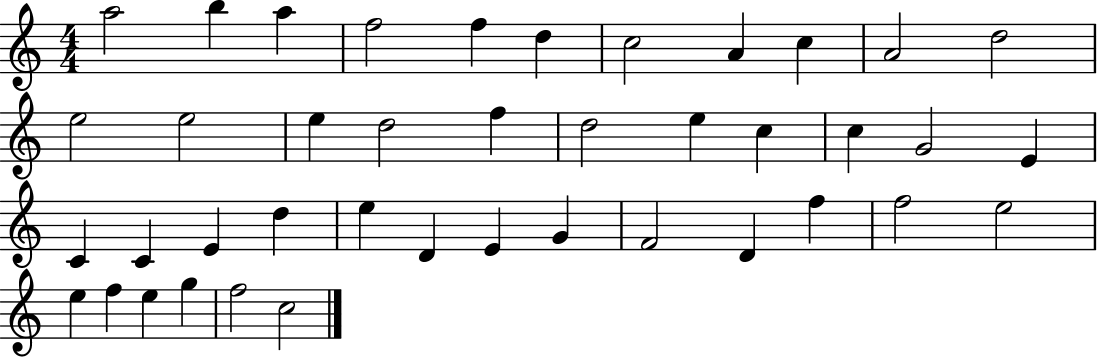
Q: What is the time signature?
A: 4/4